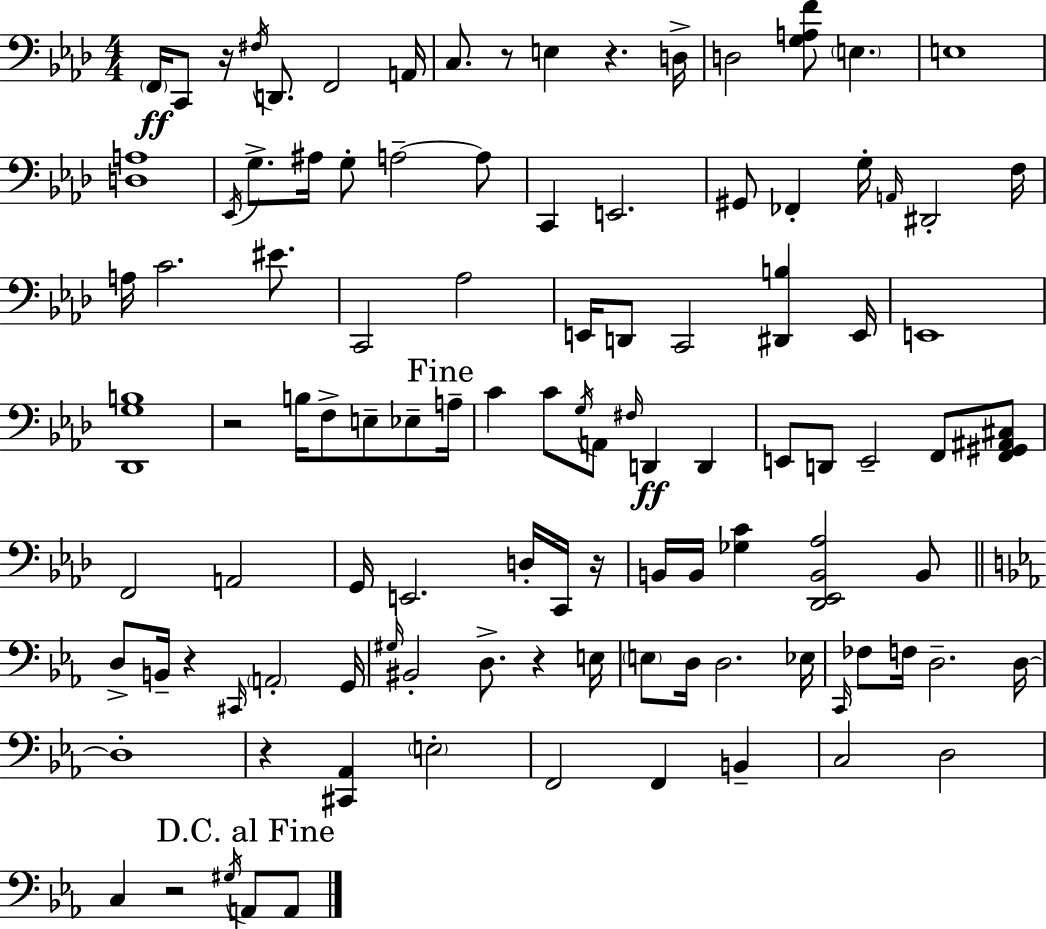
F2/s C2/e R/s {F#3/s} D2/e. F2/h A2/s C3/e. R/e E3/q R/q. D3/s D3/h [G3,A3,F4]/e E3/q. E3/w [D3,A3]/w {Eb2/s} G3/e. A#3/s G3/e A3/h A3/e C2/q E2/h. G#2/e Fb2/q G3/s {A2/s} D#2/h F3/s A3/s C4/h. E#4/e. C2/h Ab3/h E2/s D2/e C2/h [D#2,B3]/q E2/s E2/w [Db2,G3,B3]/w R/h B3/s F3/e E3/e Eb3/e A3/s C4/q C4/e {G3/s} A2/e {F#3/s} D2/q D2/q E2/e D2/e E2/h F2/e [F2,G#2,A#2,C#3]/e F2/h A2/h G2/s E2/h. D3/s C2/s R/s B2/s B2/s [Gb3,C4]/q [Db2,Eb2,B2,Ab3]/h B2/e D3/e B2/s R/q {C#2/s} A2/h G2/s {G#3/s} B#2/h D3/e. R/q E3/s E3/e D3/s D3/h. Eb3/s {C2/s} Fb3/e F3/s D3/h. D3/s D3/w R/q [C#2,Ab2]/q E3/h F2/h F2/q B2/q C3/h D3/h C3/q R/h {G#3/s} A2/e A2/e